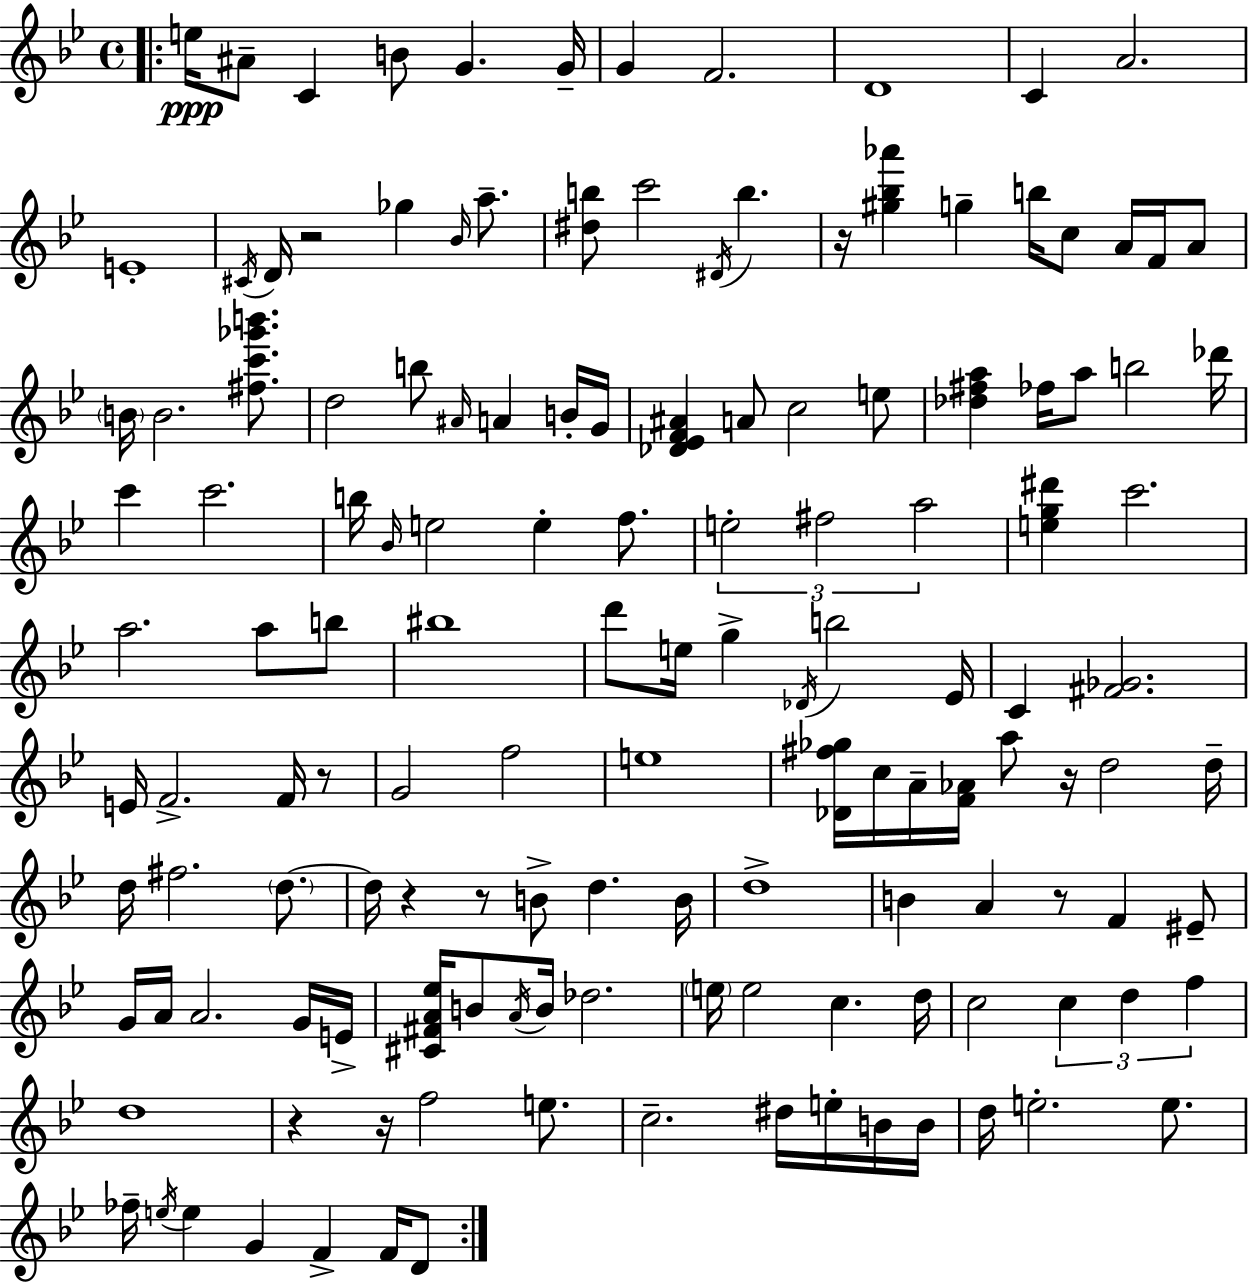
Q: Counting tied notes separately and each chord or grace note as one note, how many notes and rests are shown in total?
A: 140